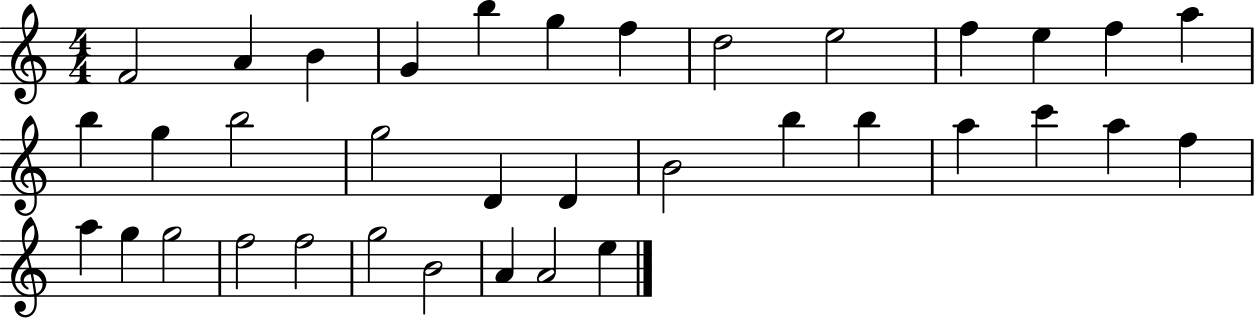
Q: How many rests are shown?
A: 0